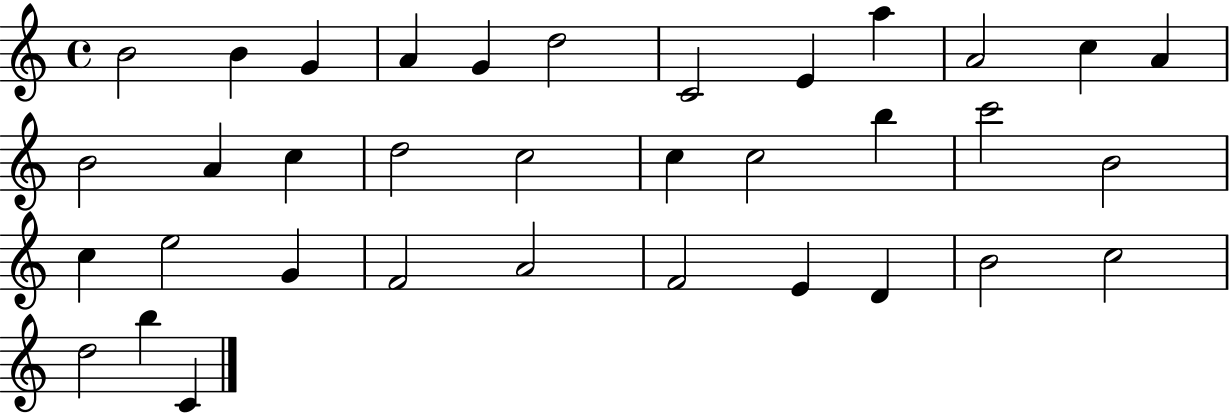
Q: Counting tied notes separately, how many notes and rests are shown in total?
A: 35